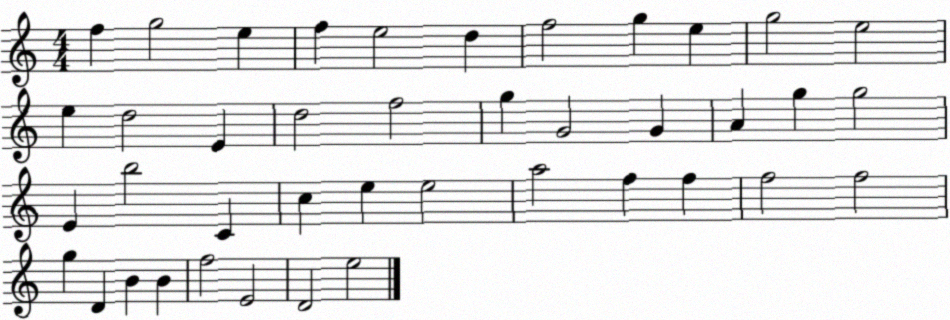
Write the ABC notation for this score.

X:1
T:
M:4/4
L:1/8
K:C
f2 g4 e2 | f2 e4 d2 | f4 g2 e2 | g4 e4 |
e2 d4 E2 | d4 f4 | g2 G4 G2 | A2 g2 g4 |
E2 b4 C2 | c2 e2 e4 | a4 f2 f2 | f4 f4 |
g2 D2 B2 B2 | f4 E4 | D4 e4 |]